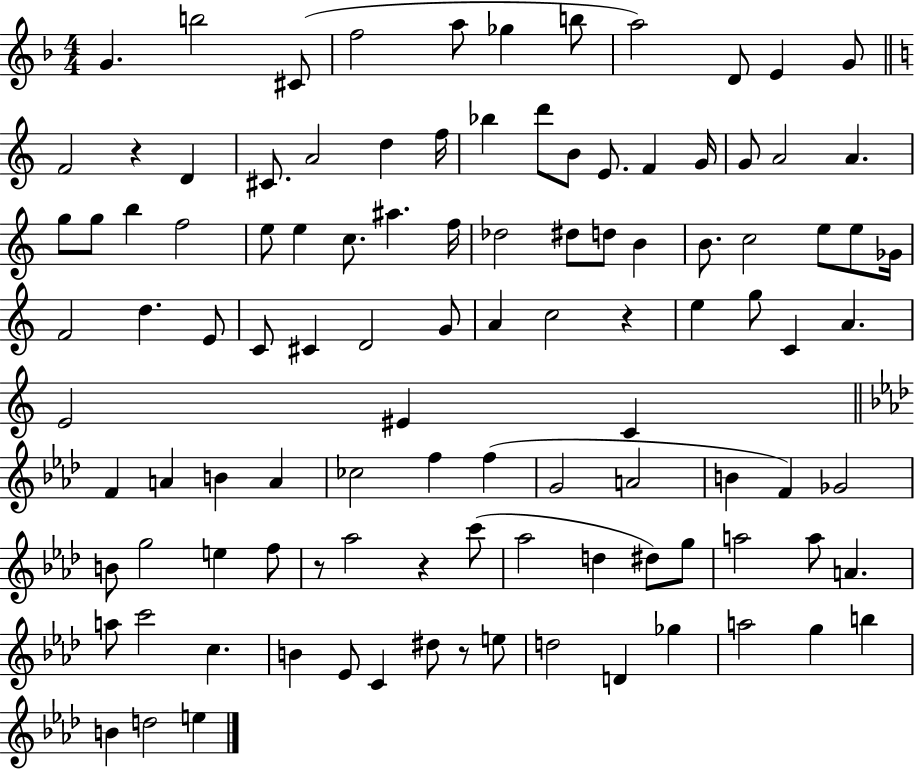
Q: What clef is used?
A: treble